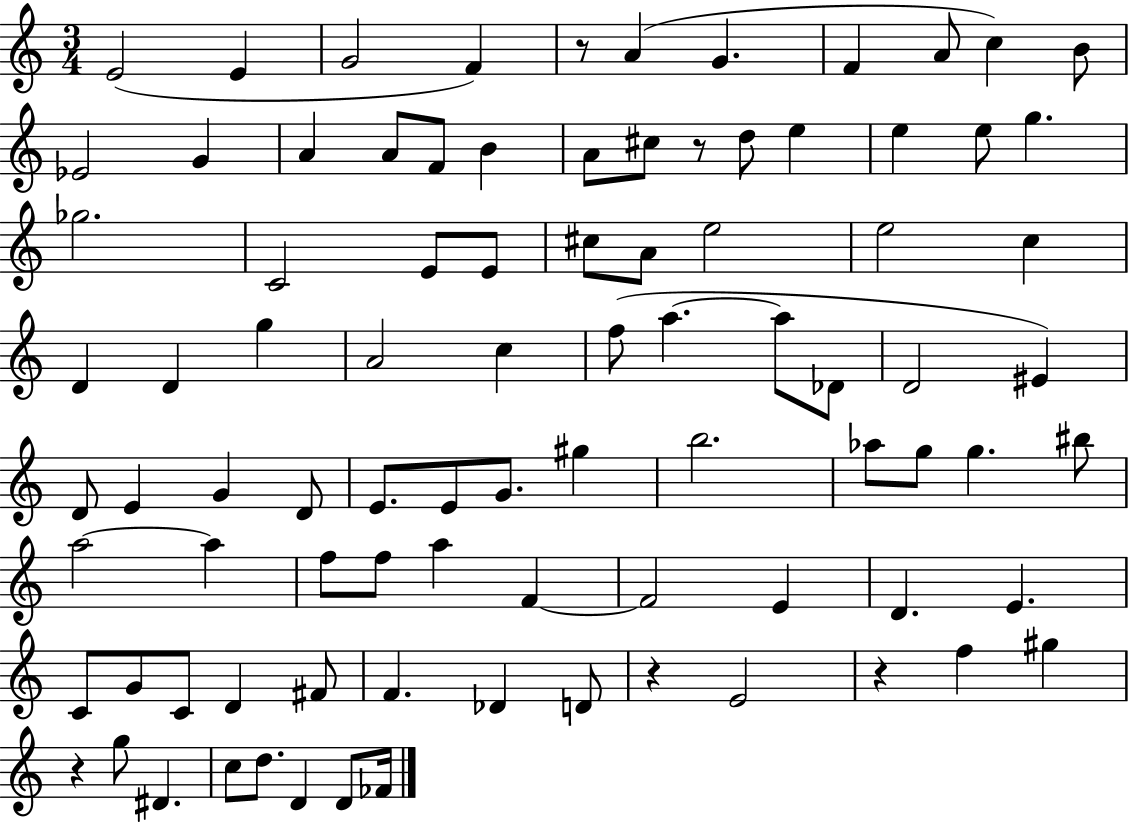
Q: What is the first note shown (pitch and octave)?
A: E4